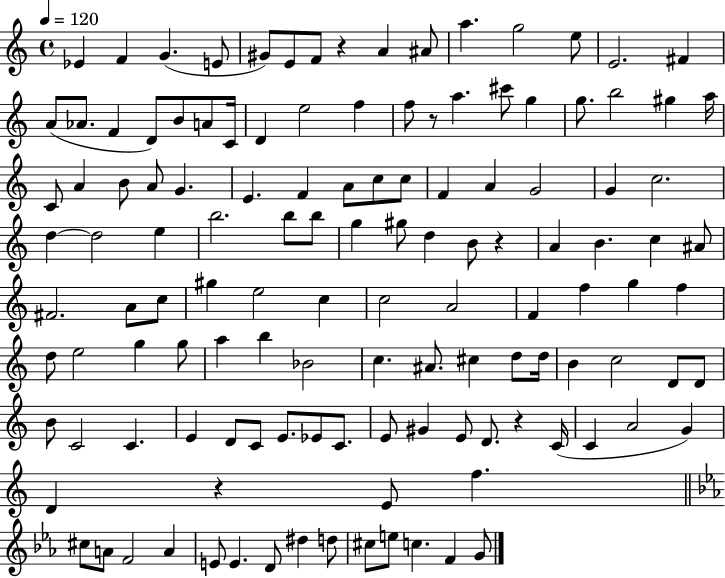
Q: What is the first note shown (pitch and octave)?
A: Eb4